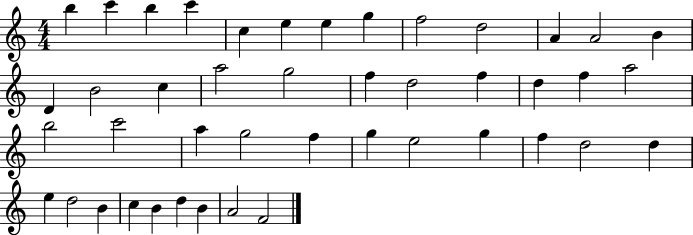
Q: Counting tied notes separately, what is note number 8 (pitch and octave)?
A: G5